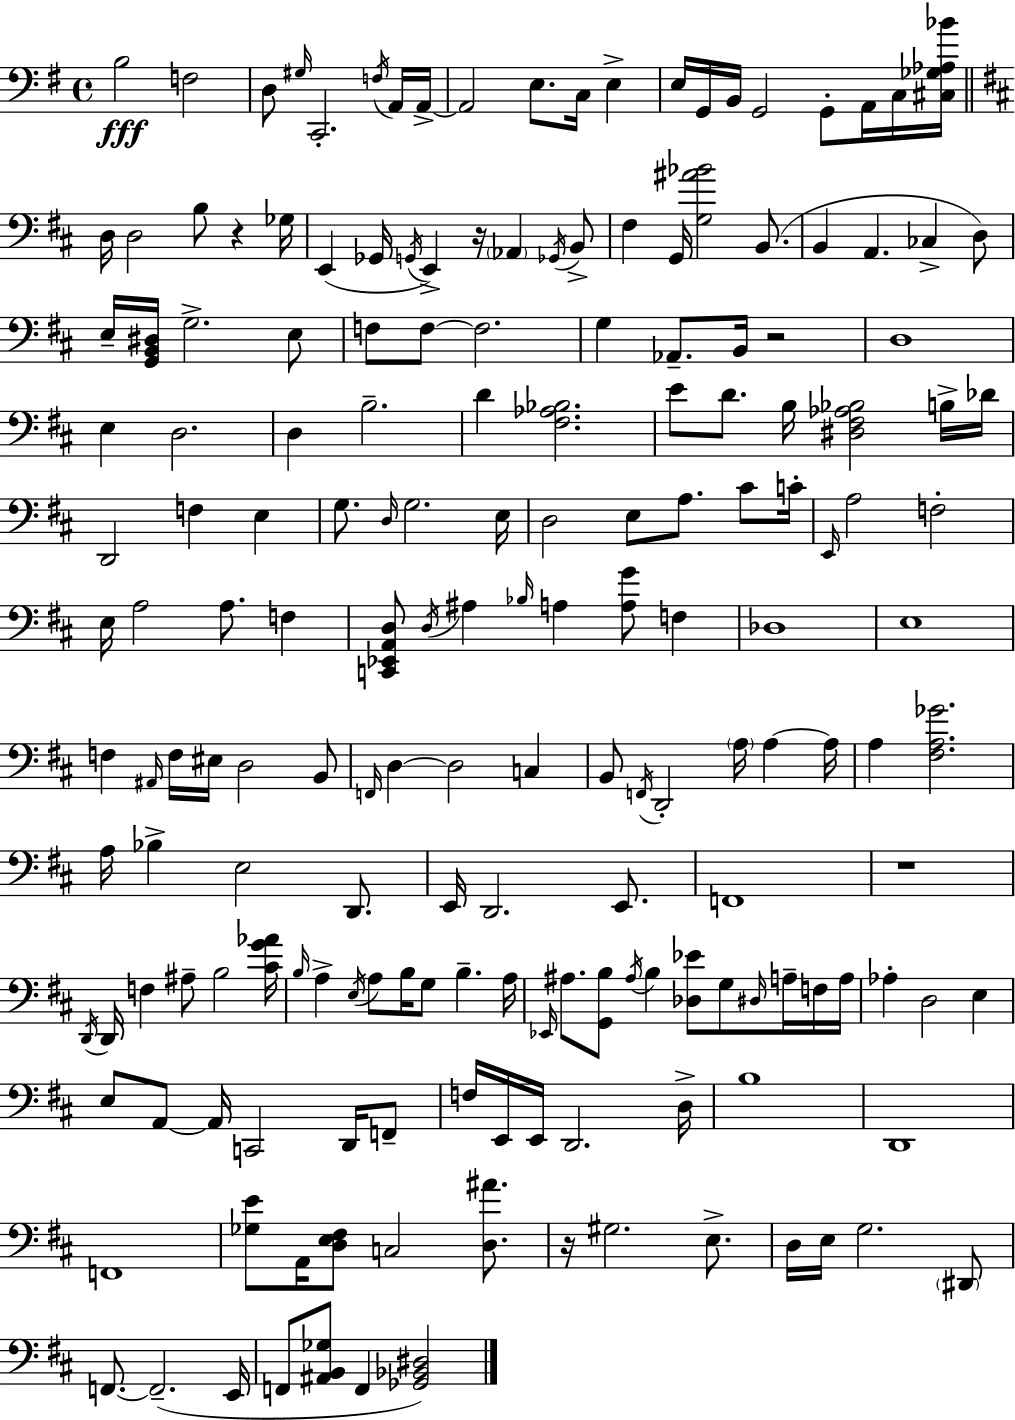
B3/h F3/h D3/e {G#3/s} C2/h. {F3/s} A2/s A2/s A2/h E3/e. C3/s E3/q E3/s G2/s B2/s G2/h G2/e A2/s C3/s [C#3,Gb3,Ab3,Bb4]/s D3/s D3/h B3/e R/q Gb3/s E2/q Gb2/s {G2/s} E2/q R/s Ab2/q {Gb2/s} B2/e F#3/q G2/s [G3,A#4,Bb4]/h B2/e. B2/q A2/q. Cb3/q D3/e E3/s [G2,B2,D#3]/s G3/h. E3/e F3/e F3/e F3/h. G3/q Ab2/e. B2/s R/h D3/w E3/q D3/h. D3/q B3/h. D4/q [F#3,Ab3,Bb3]/h. E4/e D4/e. B3/s [D#3,F#3,Ab3,Bb3]/h B3/s Db4/s D2/h F3/q E3/q G3/e. {D3/s} G3/h. E3/s D3/h E3/e A3/e. C#4/e C4/s {E2/s} A3/h F3/h E3/s A3/h A3/e. F3/q [C2,Eb2,A2,D3]/e {D3/s} A#3/q {Bb3/s} A3/q [A3,G4]/e F3/q Db3/w E3/w F3/q {A#2/s} F3/s E#3/s D3/h B2/e {F2/s} D3/q D3/h C3/q B2/e {F2/s} D2/h A3/s A3/q A3/s A3/q [F#3,A3,Gb4]/h. A3/s Bb3/q E3/h D2/e. E2/s D2/h. E2/e. F2/w R/w {D2/s} D2/s F3/q A#3/e B3/h [C#4,G4,Ab4]/s {B3/s} A3/q {E3/s} A3/e B3/s G3/e B3/q. A3/s {Eb2/s} A#3/e. [G2,B3]/e {A#3/s} B3/q [Db3,Eb4]/e G3/e {D#3/s} A3/s F3/s A3/s Ab3/q D3/h E3/q E3/e A2/e A2/s C2/h D2/s F2/e F3/s E2/s E2/s D2/h. D3/s B3/w D2/w F2/w [Gb3,E4]/e A2/s [D3,E3,F#3]/e C3/h [D3,A#4]/e. R/s G#3/h. E3/e. D3/s E3/s G3/h. D#2/e F2/e. F2/h. E2/s F2/e [A#2,B2,Gb3]/e F2/q [Gb2,Bb2,D#3]/h